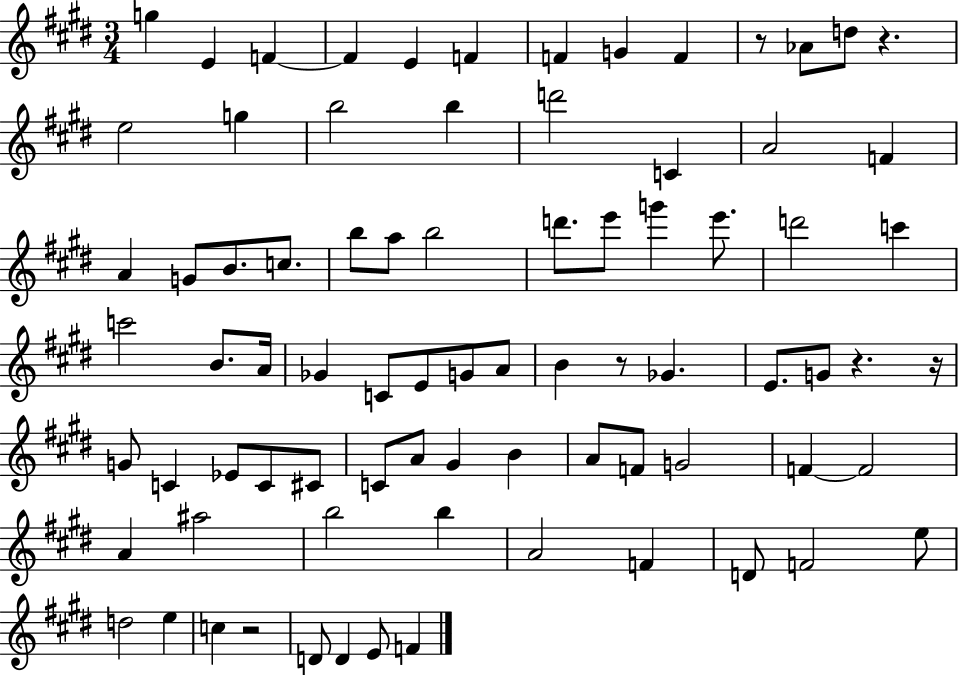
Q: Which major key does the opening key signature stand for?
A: E major